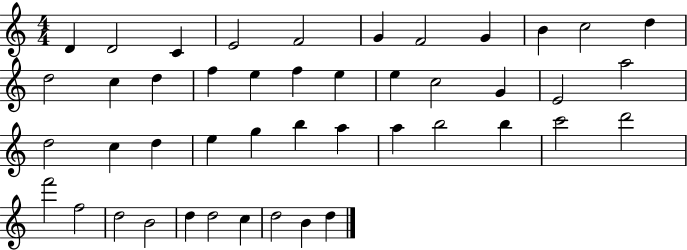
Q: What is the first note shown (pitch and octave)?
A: D4